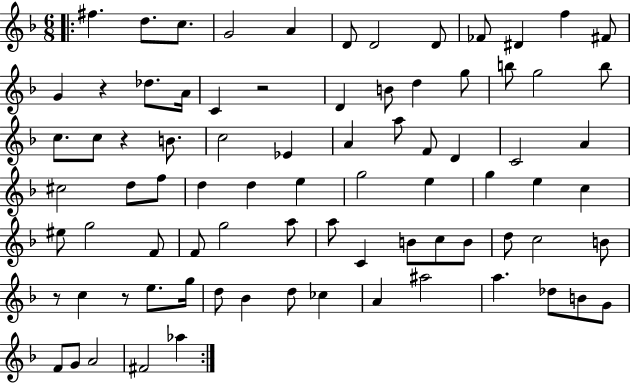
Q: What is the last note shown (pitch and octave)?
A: Ab5